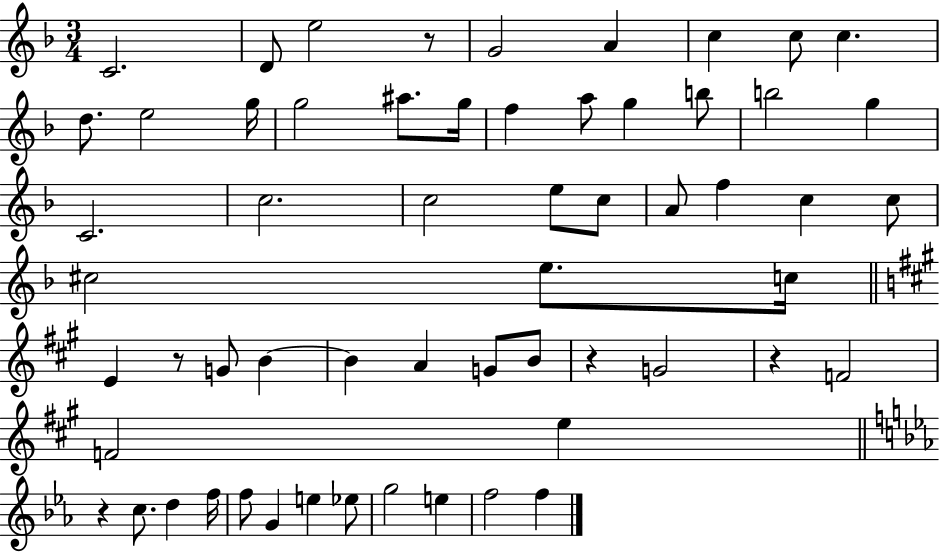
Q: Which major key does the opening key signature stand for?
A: F major